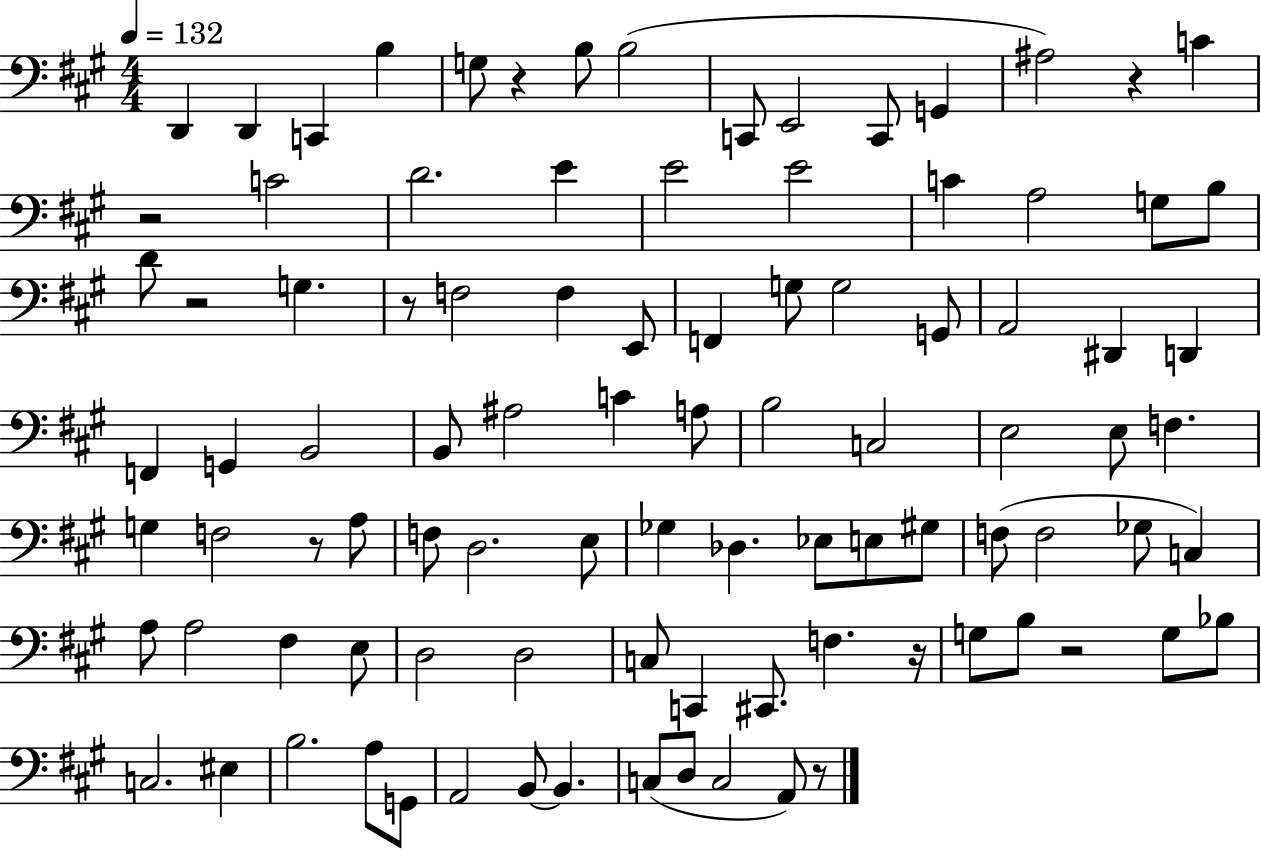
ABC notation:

X:1
T:
M:4/4
L:1/8
Q:1/4=132
K:A clef=bass
D,,2 D,,2 =C,,2 B,2 | =G, z2 B, (B,4 | =C,, E,,4 =C,, =G,,2 | ^A,4) z2 =C2 |
z4 =C4 | D6 E2 | E4 E4 | =C2 A,4 =G, B, |
D z4 =G,3 | z =F,4 =F,2 E,, | =F,,2 =G, =G,4 =G,, | A,,4 ^D,,2 =D,,2 |
=F,,2 =G,,2 B,,4 | B,, ^A,4 =C2 =A, | B,4 =C,4 | E,4 E, =F,3 |
=G,2 =F,4 z A, | =F, D,6 E, | _G,2 _D,3 _E, =E, ^G, | (=F, =F,4 _G, =C,2) |
A, A,4 F,2 E, | D,4 D,4 | =C, =C,,2 ^C,,3/2 =F,3 z/2 | =G, B, z4 =G, _B, |
=C,6 ^E,2 | B,6 A, =G,, | A,,4 B,,- B,,3 | (=C, D, =C,4 A,,) z |]